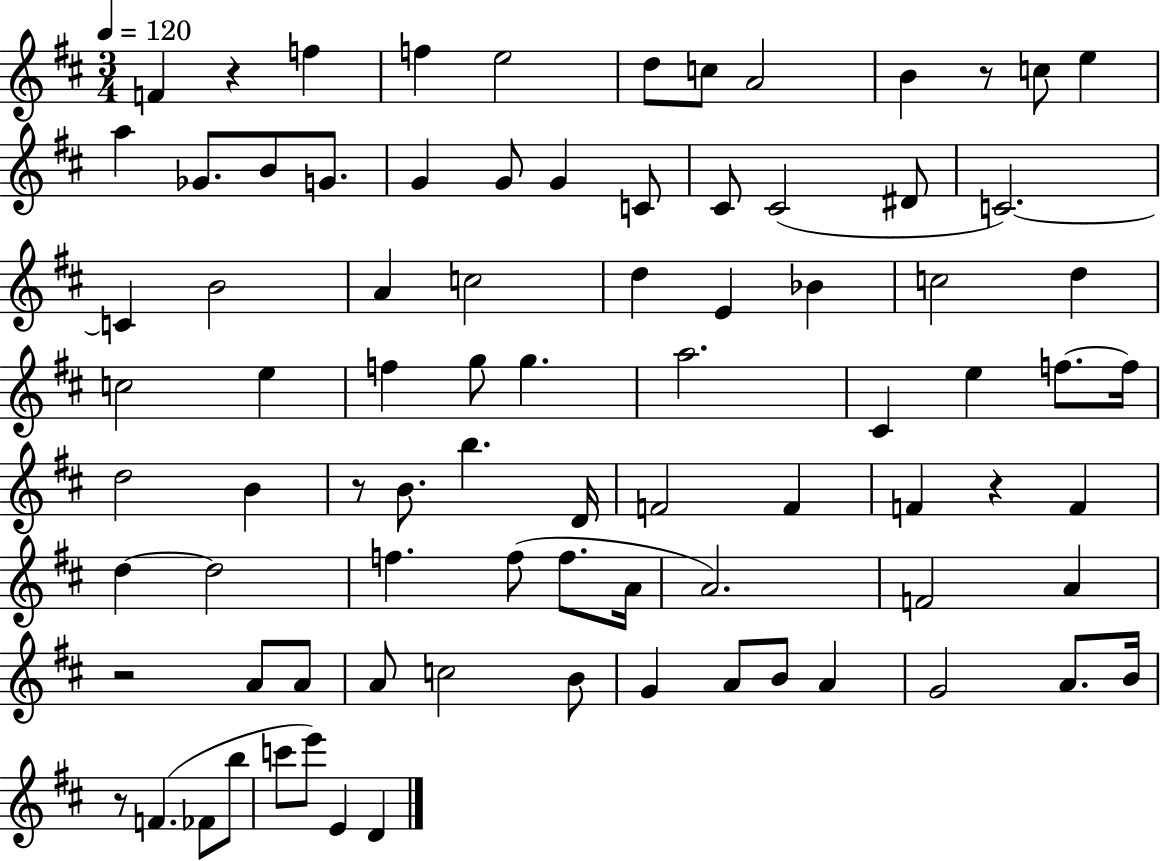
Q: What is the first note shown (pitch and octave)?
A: F4